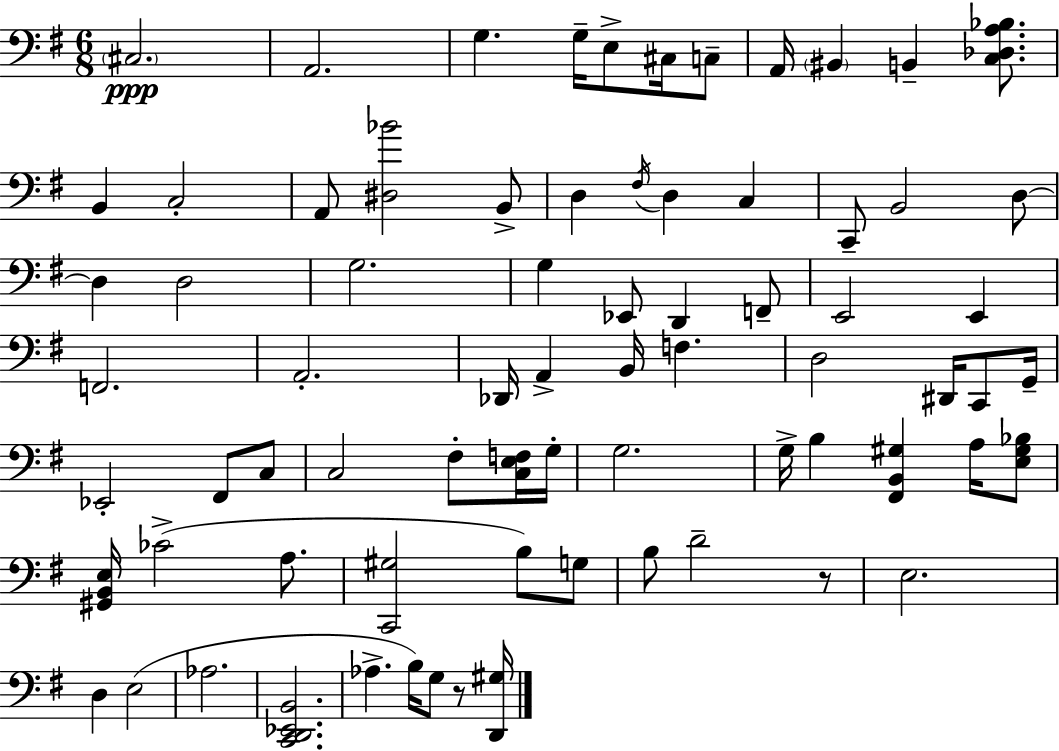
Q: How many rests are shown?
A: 2